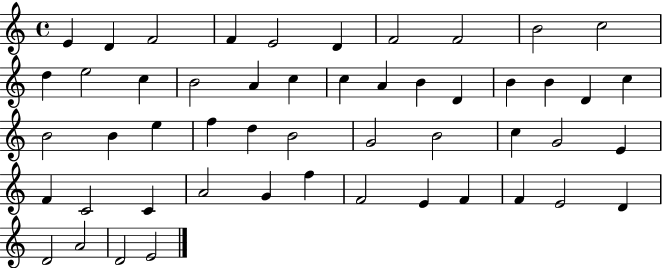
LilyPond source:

{
  \clef treble
  \time 4/4
  \defaultTimeSignature
  \key c \major
  e'4 d'4 f'2 | f'4 e'2 d'4 | f'2 f'2 | b'2 c''2 | \break d''4 e''2 c''4 | b'2 a'4 c''4 | c''4 a'4 b'4 d'4 | b'4 b'4 d'4 c''4 | \break b'2 b'4 e''4 | f''4 d''4 b'2 | g'2 b'2 | c''4 g'2 e'4 | \break f'4 c'2 c'4 | a'2 g'4 f''4 | f'2 e'4 f'4 | f'4 e'2 d'4 | \break d'2 a'2 | d'2 e'2 | \bar "|."
}